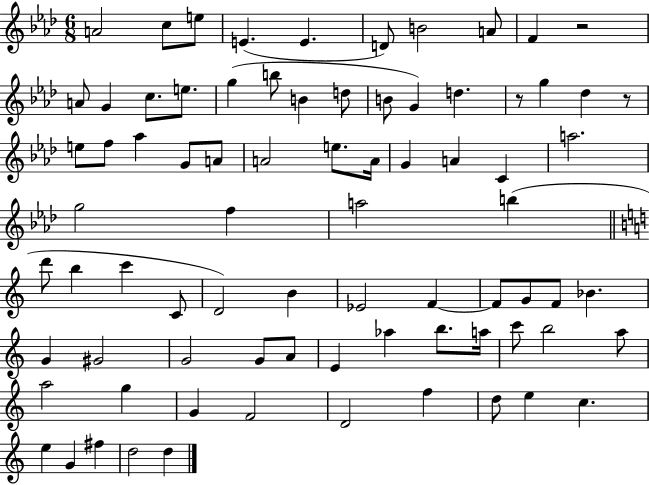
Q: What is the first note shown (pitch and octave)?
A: A4